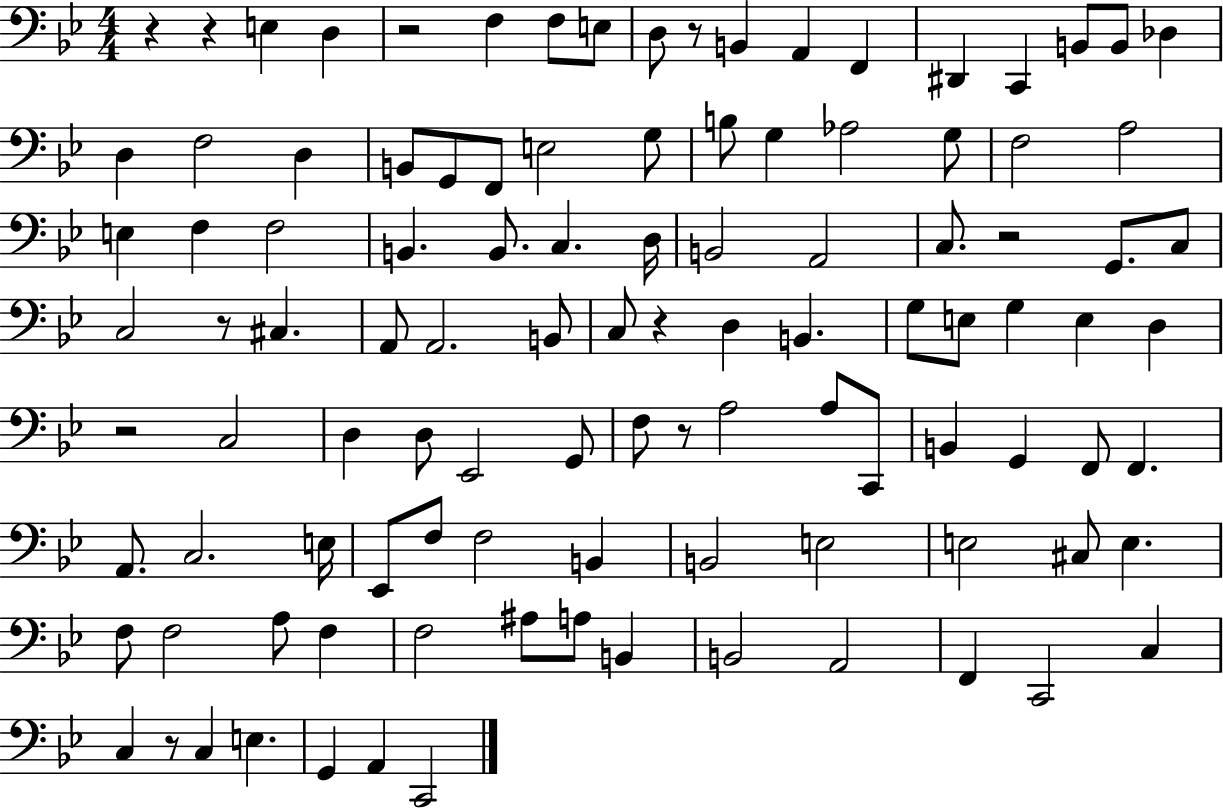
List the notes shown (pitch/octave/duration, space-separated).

R/q R/q E3/q D3/q R/h F3/q F3/e E3/e D3/e R/e B2/q A2/q F2/q D#2/q C2/q B2/e B2/e Db3/q D3/q F3/h D3/q B2/e G2/e F2/e E3/h G3/e B3/e G3/q Ab3/h G3/e F3/h A3/h E3/q F3/q F3/h B2/q. B2/e. C3/q. D3/s B2/h A2/h C3/e. R/h G2/e. C3/e C3/h R/e C#3/q. A2/e A2/h. B2/e C3/e R/q D3/q B2/q. G3/e E3/e G3/q E3/q D3/q R/h C3/h D3/q D3/e Eb2/h G2/e F3/e R/e A3/h A3/e C2/e B2/q G2/q F2/e F2/q. A2/e. C3/h. E3/s Eb2/e F3/e F3/h B2/q B2/h E3/h E3/h C#3/e E3/q. F3/e F3/h A3/e F3/q F3/h A#3/e A3/e B2/q B2/h A2/h F2/q C2/h C3/q C3/q R/e C3/q E3/q. G2/q A2/q C2/h